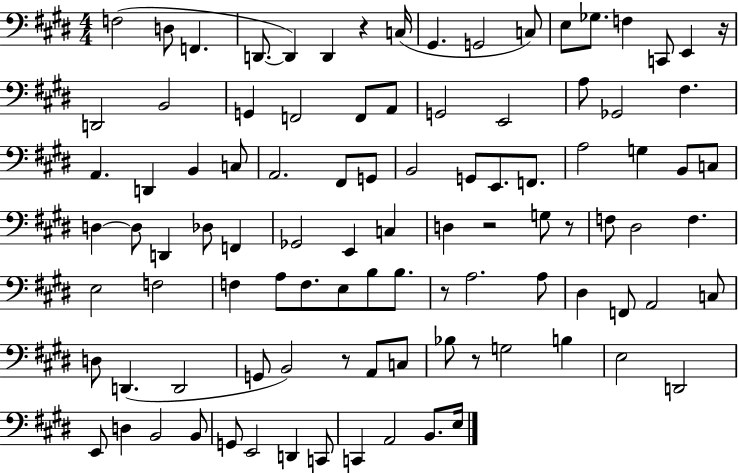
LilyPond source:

{
  \clef bass
  \numericTimeSignature
  \time 4/4
  \key e \major
  f2( d8 f,4. | d,8.~ d,4) d,4 r4 c16( | gis,4. g,2 c8) | e8 ges8. f4 c,8 e,4 r16 | \break d,2 b,2 | g,4 f,2 f,8 a,8 | g,2 e,2 | a8 ges,2 fis4. | \break a,4. d,4 b,4 c8 | a,2. fis,8 g,8 | b,2 g,8 e,8. f,8. | a2 g4 b,8 c8 | \break d4~ d8 d,4 des8 f,4 | ges,2 e,4 c4 | d4 r2 g8 r8 | f8 dis2 f4. | \break e2 f2 | f4 a8 f8. e8 b8 b8. | r8 a2. a8 | dis4 f,8 a,2 c8 | \break d8 d,4.( d,2 | g,8 b,2) r8 a,8 c8 | bes8 r8 g2 b4 | e2 d,2 | \break e,8 d4 b,2 b,8 | g,8 e,2 d,4 c,8 | c,4 a,2 b,8. e16 | \bar "|."
}